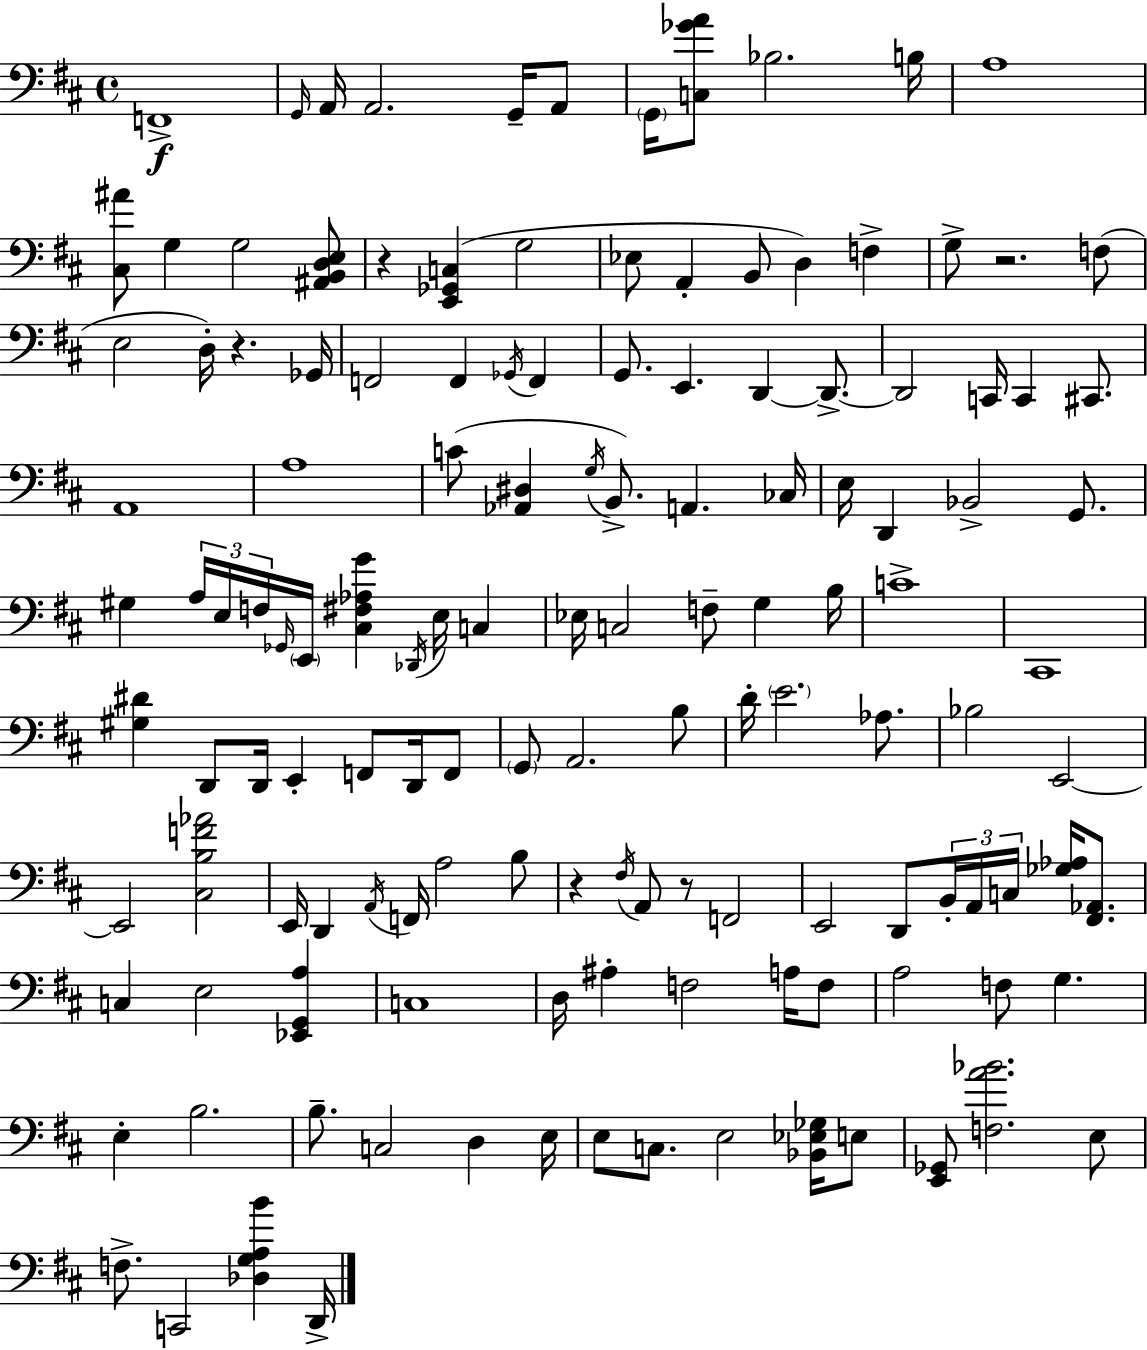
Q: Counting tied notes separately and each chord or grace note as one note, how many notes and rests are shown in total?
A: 136